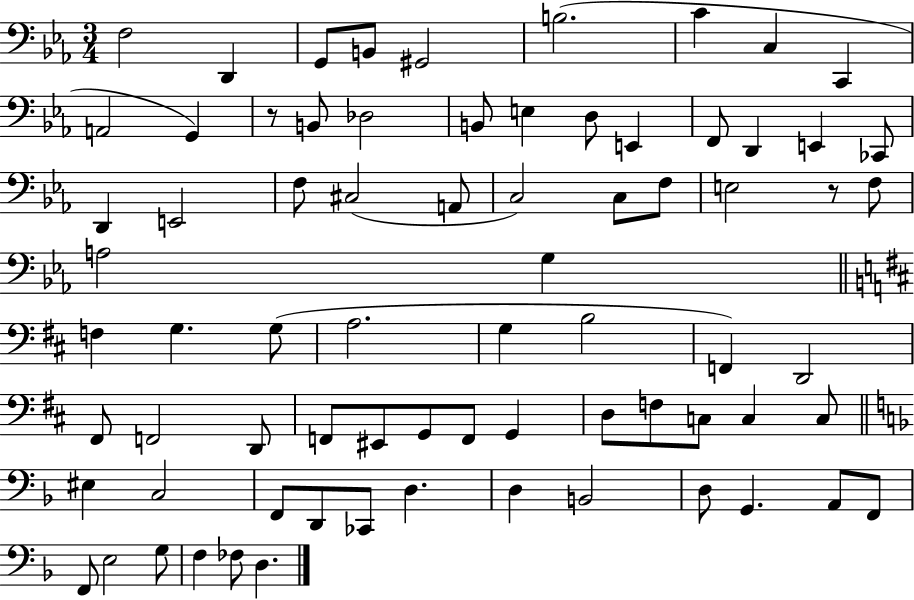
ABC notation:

X:1
T:
M:3/4
L:1/8
K:Eb clef=bass
F,4 D,,2 | G,, =B,, ^G,,4 | (=B,6 | C2 C,2 C,,2 |
=A,,4 G,,2) | z =B,, _D,4 | =B,, =E,2 D, =E,,2 | F,, D,,2 =E,,2 _C,, |
D,,2 =E,,4 | F, (^C,4 =A,, | C,4) C, F, | =E,4 z F, |
=A,4 G,2 ||
K:Bm clef=bass
=F,2 G,3 (G, | A,6 | G,2 B,4 | =F,,2) D,,4 |
F,, =F,,4 D,, | =F,, ^E,, G,, =F,, G,,2 | D, =F, =C, =C,2 =C, ||
K:Dm clef=bass
^E,2 C,4 | F,, D,, _C,, D,3 | D,2 =B,,4 | D, G,,3 A,, F,, |
F,, E,4 G, | F,2 _F, D,3 |]